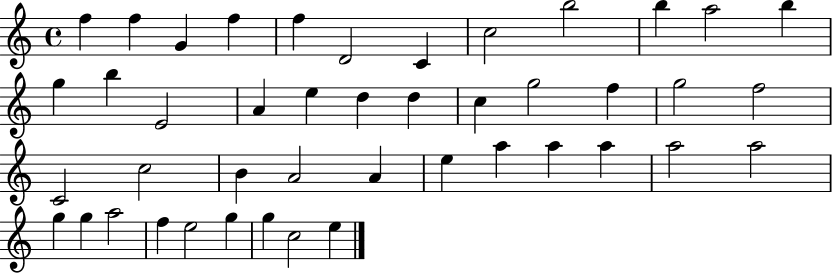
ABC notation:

X:1
T:
M:C
L:1/8
K:C
f2 f2 G2 f2 | f2 D4 C2 | c4 b4 | b2 a4 b2 |
g2 b2 E4 | A2 e2 d2 d2 | c2 g4 f2 | g4 f4 |
C4 c4 | B2 A4 A2 | e2 a2 a2 a2 | a4 a4 |
g2 g2 a4 | f2 e4 g2 | g2 c4 e2 |]